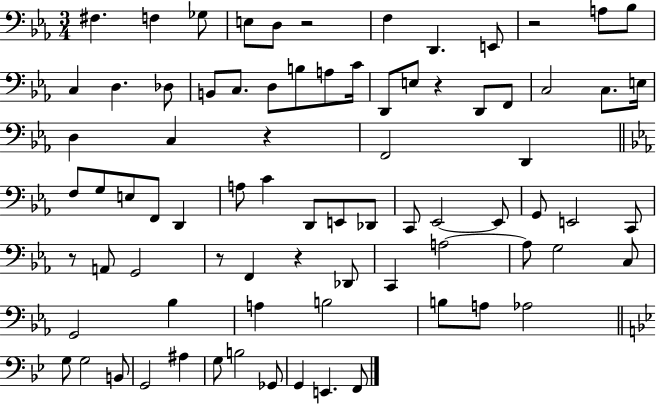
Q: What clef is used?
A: bass